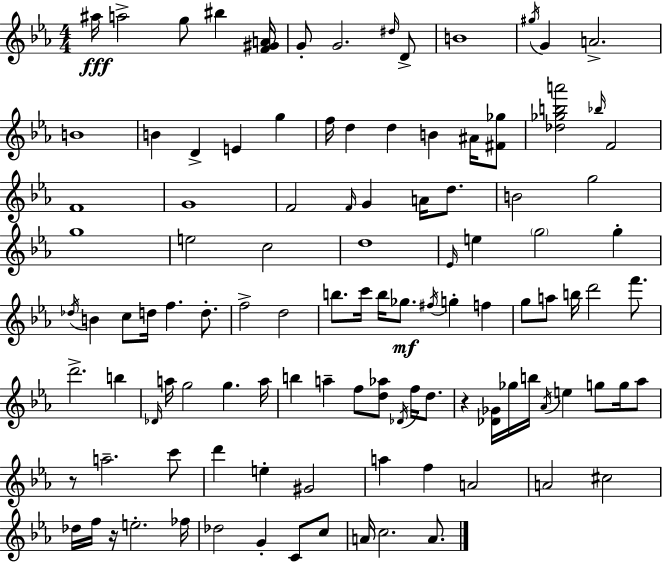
{
  \clef treble
  \numericTimeSignature
  \time 4/4
  \key ees \major
  ais''16\fff a''2-> g''8 bis''4 <f' gis' a'>16 | g'8-. g'2. \grace { dis''16 } d'8-> | b'1 | \acciaccatura { gis''16 } g'4 a'2.-> | \break b'1 | b'4 d'4-> e'4 g''4 | f''16 d''4 d''4 b'4 ais'16 <fis' ges''>8 | <des'' ges'' b'' a'''>2 \grace { bes''16 } f'2 | \break f'1 | g'1 | f'2 \grace { f'16 } g'4 a'16 d''8. | b'2 g''2 | \break g''1 | e''2 c''2 | d''1 | \grace { ees'16 } e''4 \parenthesize g''2 g''4-. | \break \acciaccatura { des''16 } b'4 c''8 d''16 f''4. d''8.-. | f''2-> d''2 | b''8. c'''16 b''16 ges''8.\mf \acciaccatura { fis''16 } g''4-. f''4 | g''8 a''8 b''16 d'''2 f'''8. | \break d'''2.-> b''4 | \grace { des'16 } a''16 g''2 g''4. a''16 | b''4 a''4-- f''8 <d'' aes''>8 \acciaccatura { des'16 } f''16 d''8. | r4 <des' ges'>16 ges''16 b''16 \acciaccatura { aes'16 } e''4 g''8 g''16 aes''8 | \break r8 a''2.-- c'''8 | d'''4 e''4-. gis'2 | a''4 f''4 a'2 | a'2 cis''2 | \break des''16 f''16 r16 e''2.-. fes''16 | des''2 g'4-. c'8 c''8 | a'16 c''2. a'8. | \bar "|."
}